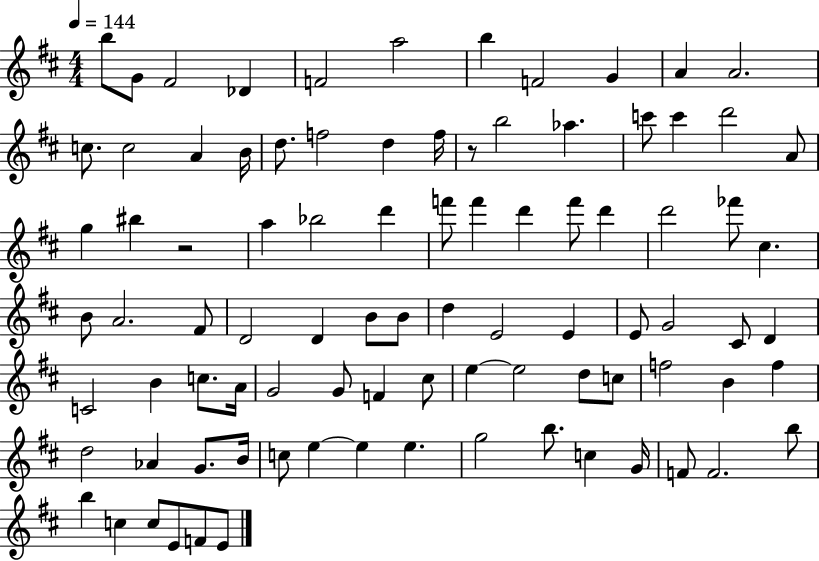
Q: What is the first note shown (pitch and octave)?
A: B5